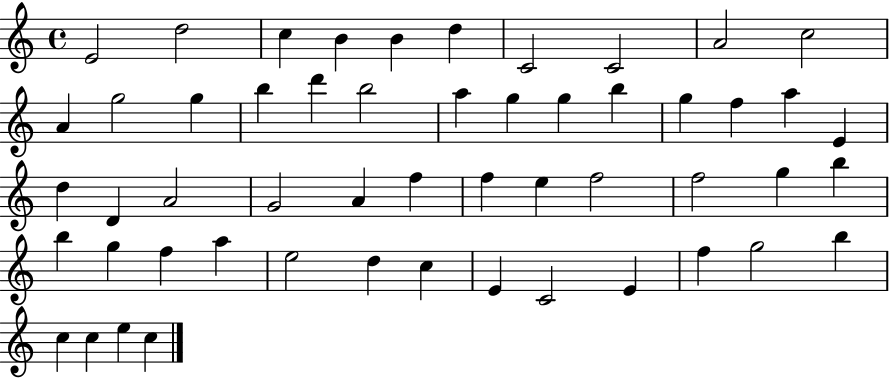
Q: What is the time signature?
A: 4/4